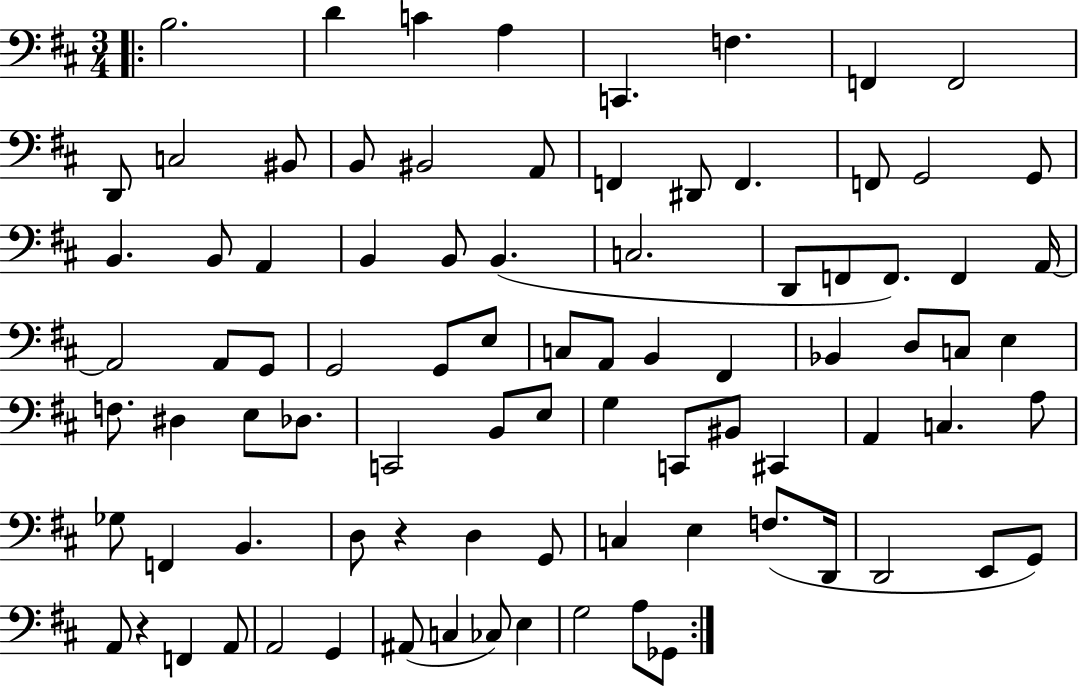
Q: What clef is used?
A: bass